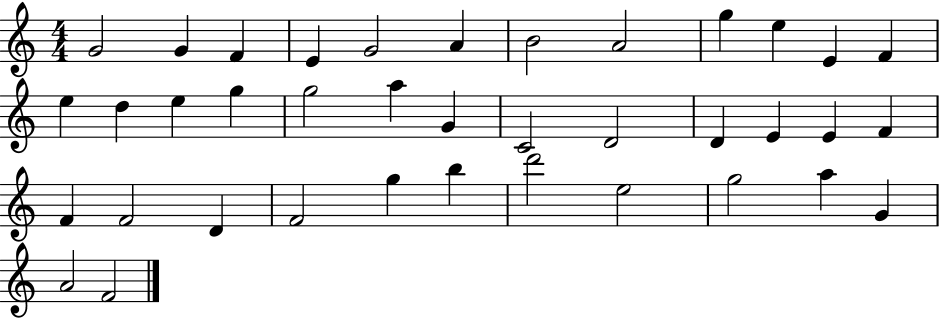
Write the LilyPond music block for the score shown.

{
  \clef treble
  \numericTimeSignature
  \time 4/4
  \key c \major
  g'2 g'4 f'4 | e'4 g'2 a'4 | b'2 a'2 | g''4 e''4 e'4 f'4 | \break e''4 d''4 e''4 g''4 | g''2 a''4 g'4 | c'2 d'2 | d'4 e'4 e'4 f'4 | \break f'4 f'2 d'4 | f'2 g''4 b''4 | d'''2 e''2 | g''2 a''4 g'4 | \break a'2 f'2 | \bar "|."
}